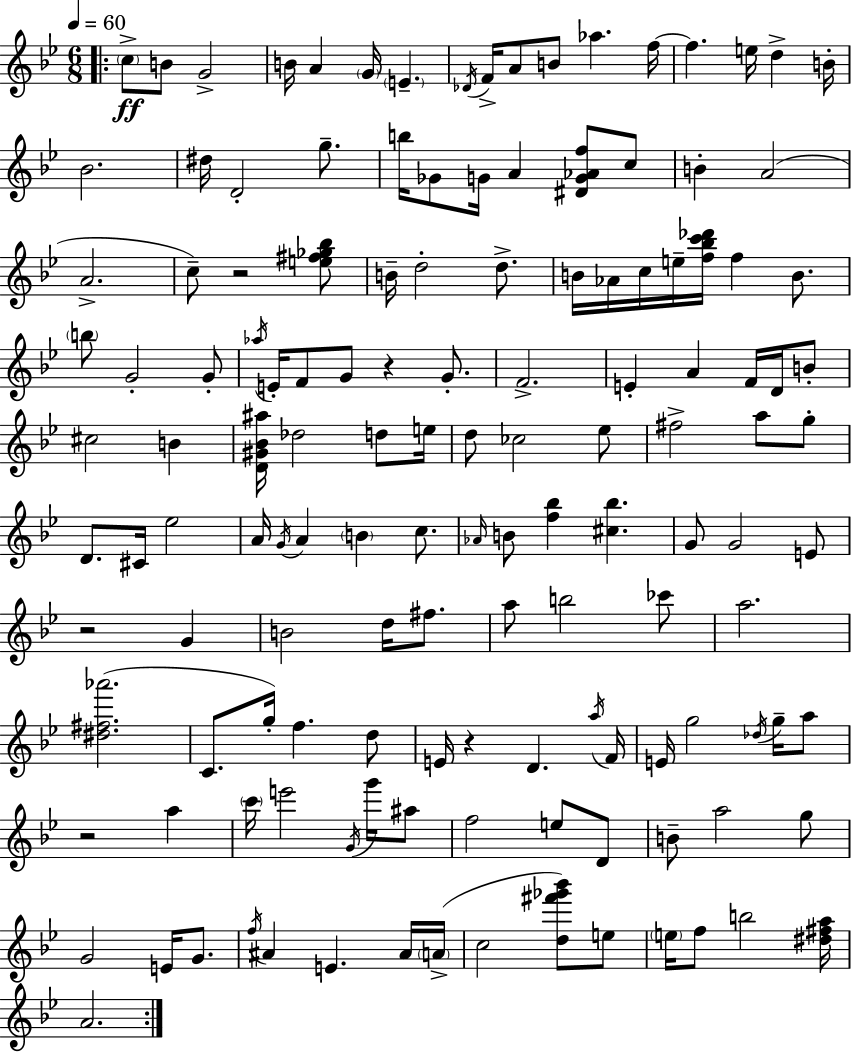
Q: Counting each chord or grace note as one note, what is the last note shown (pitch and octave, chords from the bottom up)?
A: A4